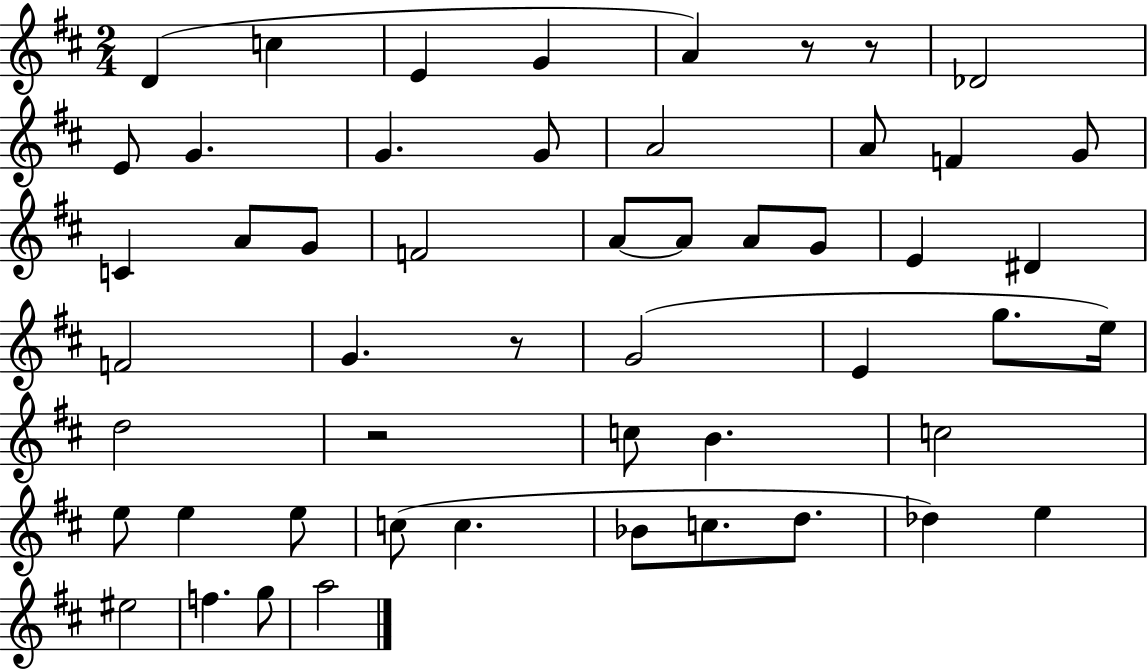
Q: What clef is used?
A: treble